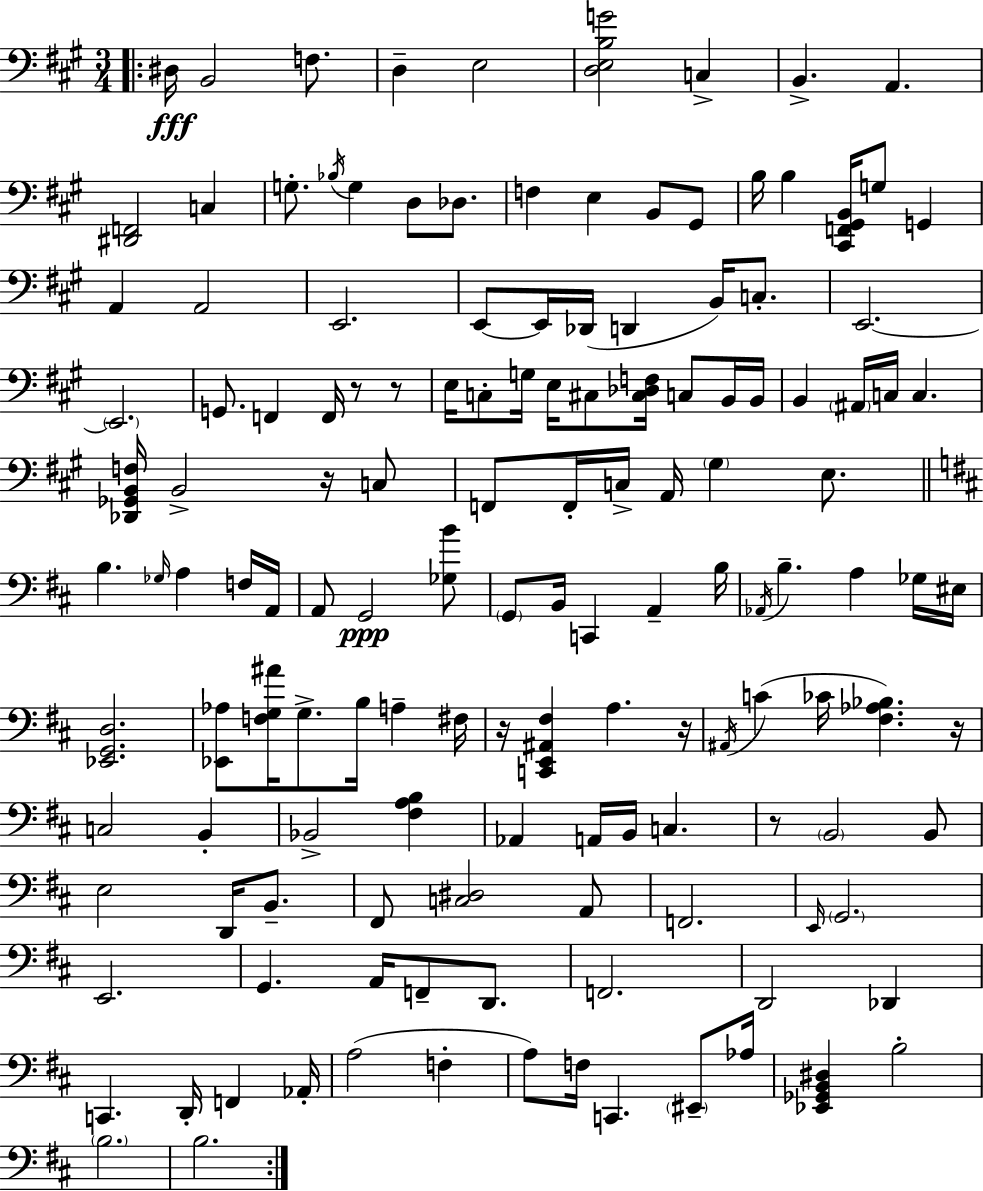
D#3/s B2/h F3/e. D3/q E3/h [D3,E3,B3,G4]/h C3/q B2/q. A2/q. [D#2,F2]/h C3/q G3/e. {Bb3/s} G3/q D3/e Db3/e. F3/q E3/q B2/e G#2/e B3/s B3/q [C#2,F2,G#2,B2]/s G3/e G2/q A2/q A2/h E2/h. E2/e E2/s Db2/s D2/q B2/s C3/e. E2/h. E2/h. G2/e. F2/q F2/s R/e R/e E3/s C3/e G3/s E3/s C#3/e [C#3,Db3,F3]/s C3/e B2/s B2/s B2/q A#2/s C3/s C3/q. [Db2,Gb2,B2,F3]/s B2/h R/s C3/e F2/e F2/s C3/s A2/s G#3/q E3/e. B3/q. {Gb3/s} A3/q F3/s A2/s A2/e G2/h [Gb3,B4]/e G2/e B2/s C2/q A2/q B3/s {Ab2/s} B3/q. A3/q Gb3/s E#3/s [Eb2,G2,D3]/h. [Eb2,Ab3]/e [F3,G3,A#4]/s G3/e. B3/s A3/q F#3/s R/s [C2,E2,A#2,F#3]/q A3/q. R/s {A#2/s} C4/q Cb4/s [F#3,Ab3,Bb3]/q. R/s C3/h B2/q Bb2/h [F#3,A3,B3]/q Ab2/q A2/s B2/s C3/q. R/e B2/h B2/e E3/h D2/s B2/e. F#2/e [C3,D#3]/h A2/e F2/h. {E2/s} G2/h. E2/h. G2/q. A2/s F2/e D2/e. F2/h. D2/h Db2/q C2/q. D2/s F2/q Ab2/s A3/h F3/q A3/e F3/s C2/q. E#2/e Ab3/s [Eb2,Gb2,B2,D#3]/q B3/h B3/h. B3/h.